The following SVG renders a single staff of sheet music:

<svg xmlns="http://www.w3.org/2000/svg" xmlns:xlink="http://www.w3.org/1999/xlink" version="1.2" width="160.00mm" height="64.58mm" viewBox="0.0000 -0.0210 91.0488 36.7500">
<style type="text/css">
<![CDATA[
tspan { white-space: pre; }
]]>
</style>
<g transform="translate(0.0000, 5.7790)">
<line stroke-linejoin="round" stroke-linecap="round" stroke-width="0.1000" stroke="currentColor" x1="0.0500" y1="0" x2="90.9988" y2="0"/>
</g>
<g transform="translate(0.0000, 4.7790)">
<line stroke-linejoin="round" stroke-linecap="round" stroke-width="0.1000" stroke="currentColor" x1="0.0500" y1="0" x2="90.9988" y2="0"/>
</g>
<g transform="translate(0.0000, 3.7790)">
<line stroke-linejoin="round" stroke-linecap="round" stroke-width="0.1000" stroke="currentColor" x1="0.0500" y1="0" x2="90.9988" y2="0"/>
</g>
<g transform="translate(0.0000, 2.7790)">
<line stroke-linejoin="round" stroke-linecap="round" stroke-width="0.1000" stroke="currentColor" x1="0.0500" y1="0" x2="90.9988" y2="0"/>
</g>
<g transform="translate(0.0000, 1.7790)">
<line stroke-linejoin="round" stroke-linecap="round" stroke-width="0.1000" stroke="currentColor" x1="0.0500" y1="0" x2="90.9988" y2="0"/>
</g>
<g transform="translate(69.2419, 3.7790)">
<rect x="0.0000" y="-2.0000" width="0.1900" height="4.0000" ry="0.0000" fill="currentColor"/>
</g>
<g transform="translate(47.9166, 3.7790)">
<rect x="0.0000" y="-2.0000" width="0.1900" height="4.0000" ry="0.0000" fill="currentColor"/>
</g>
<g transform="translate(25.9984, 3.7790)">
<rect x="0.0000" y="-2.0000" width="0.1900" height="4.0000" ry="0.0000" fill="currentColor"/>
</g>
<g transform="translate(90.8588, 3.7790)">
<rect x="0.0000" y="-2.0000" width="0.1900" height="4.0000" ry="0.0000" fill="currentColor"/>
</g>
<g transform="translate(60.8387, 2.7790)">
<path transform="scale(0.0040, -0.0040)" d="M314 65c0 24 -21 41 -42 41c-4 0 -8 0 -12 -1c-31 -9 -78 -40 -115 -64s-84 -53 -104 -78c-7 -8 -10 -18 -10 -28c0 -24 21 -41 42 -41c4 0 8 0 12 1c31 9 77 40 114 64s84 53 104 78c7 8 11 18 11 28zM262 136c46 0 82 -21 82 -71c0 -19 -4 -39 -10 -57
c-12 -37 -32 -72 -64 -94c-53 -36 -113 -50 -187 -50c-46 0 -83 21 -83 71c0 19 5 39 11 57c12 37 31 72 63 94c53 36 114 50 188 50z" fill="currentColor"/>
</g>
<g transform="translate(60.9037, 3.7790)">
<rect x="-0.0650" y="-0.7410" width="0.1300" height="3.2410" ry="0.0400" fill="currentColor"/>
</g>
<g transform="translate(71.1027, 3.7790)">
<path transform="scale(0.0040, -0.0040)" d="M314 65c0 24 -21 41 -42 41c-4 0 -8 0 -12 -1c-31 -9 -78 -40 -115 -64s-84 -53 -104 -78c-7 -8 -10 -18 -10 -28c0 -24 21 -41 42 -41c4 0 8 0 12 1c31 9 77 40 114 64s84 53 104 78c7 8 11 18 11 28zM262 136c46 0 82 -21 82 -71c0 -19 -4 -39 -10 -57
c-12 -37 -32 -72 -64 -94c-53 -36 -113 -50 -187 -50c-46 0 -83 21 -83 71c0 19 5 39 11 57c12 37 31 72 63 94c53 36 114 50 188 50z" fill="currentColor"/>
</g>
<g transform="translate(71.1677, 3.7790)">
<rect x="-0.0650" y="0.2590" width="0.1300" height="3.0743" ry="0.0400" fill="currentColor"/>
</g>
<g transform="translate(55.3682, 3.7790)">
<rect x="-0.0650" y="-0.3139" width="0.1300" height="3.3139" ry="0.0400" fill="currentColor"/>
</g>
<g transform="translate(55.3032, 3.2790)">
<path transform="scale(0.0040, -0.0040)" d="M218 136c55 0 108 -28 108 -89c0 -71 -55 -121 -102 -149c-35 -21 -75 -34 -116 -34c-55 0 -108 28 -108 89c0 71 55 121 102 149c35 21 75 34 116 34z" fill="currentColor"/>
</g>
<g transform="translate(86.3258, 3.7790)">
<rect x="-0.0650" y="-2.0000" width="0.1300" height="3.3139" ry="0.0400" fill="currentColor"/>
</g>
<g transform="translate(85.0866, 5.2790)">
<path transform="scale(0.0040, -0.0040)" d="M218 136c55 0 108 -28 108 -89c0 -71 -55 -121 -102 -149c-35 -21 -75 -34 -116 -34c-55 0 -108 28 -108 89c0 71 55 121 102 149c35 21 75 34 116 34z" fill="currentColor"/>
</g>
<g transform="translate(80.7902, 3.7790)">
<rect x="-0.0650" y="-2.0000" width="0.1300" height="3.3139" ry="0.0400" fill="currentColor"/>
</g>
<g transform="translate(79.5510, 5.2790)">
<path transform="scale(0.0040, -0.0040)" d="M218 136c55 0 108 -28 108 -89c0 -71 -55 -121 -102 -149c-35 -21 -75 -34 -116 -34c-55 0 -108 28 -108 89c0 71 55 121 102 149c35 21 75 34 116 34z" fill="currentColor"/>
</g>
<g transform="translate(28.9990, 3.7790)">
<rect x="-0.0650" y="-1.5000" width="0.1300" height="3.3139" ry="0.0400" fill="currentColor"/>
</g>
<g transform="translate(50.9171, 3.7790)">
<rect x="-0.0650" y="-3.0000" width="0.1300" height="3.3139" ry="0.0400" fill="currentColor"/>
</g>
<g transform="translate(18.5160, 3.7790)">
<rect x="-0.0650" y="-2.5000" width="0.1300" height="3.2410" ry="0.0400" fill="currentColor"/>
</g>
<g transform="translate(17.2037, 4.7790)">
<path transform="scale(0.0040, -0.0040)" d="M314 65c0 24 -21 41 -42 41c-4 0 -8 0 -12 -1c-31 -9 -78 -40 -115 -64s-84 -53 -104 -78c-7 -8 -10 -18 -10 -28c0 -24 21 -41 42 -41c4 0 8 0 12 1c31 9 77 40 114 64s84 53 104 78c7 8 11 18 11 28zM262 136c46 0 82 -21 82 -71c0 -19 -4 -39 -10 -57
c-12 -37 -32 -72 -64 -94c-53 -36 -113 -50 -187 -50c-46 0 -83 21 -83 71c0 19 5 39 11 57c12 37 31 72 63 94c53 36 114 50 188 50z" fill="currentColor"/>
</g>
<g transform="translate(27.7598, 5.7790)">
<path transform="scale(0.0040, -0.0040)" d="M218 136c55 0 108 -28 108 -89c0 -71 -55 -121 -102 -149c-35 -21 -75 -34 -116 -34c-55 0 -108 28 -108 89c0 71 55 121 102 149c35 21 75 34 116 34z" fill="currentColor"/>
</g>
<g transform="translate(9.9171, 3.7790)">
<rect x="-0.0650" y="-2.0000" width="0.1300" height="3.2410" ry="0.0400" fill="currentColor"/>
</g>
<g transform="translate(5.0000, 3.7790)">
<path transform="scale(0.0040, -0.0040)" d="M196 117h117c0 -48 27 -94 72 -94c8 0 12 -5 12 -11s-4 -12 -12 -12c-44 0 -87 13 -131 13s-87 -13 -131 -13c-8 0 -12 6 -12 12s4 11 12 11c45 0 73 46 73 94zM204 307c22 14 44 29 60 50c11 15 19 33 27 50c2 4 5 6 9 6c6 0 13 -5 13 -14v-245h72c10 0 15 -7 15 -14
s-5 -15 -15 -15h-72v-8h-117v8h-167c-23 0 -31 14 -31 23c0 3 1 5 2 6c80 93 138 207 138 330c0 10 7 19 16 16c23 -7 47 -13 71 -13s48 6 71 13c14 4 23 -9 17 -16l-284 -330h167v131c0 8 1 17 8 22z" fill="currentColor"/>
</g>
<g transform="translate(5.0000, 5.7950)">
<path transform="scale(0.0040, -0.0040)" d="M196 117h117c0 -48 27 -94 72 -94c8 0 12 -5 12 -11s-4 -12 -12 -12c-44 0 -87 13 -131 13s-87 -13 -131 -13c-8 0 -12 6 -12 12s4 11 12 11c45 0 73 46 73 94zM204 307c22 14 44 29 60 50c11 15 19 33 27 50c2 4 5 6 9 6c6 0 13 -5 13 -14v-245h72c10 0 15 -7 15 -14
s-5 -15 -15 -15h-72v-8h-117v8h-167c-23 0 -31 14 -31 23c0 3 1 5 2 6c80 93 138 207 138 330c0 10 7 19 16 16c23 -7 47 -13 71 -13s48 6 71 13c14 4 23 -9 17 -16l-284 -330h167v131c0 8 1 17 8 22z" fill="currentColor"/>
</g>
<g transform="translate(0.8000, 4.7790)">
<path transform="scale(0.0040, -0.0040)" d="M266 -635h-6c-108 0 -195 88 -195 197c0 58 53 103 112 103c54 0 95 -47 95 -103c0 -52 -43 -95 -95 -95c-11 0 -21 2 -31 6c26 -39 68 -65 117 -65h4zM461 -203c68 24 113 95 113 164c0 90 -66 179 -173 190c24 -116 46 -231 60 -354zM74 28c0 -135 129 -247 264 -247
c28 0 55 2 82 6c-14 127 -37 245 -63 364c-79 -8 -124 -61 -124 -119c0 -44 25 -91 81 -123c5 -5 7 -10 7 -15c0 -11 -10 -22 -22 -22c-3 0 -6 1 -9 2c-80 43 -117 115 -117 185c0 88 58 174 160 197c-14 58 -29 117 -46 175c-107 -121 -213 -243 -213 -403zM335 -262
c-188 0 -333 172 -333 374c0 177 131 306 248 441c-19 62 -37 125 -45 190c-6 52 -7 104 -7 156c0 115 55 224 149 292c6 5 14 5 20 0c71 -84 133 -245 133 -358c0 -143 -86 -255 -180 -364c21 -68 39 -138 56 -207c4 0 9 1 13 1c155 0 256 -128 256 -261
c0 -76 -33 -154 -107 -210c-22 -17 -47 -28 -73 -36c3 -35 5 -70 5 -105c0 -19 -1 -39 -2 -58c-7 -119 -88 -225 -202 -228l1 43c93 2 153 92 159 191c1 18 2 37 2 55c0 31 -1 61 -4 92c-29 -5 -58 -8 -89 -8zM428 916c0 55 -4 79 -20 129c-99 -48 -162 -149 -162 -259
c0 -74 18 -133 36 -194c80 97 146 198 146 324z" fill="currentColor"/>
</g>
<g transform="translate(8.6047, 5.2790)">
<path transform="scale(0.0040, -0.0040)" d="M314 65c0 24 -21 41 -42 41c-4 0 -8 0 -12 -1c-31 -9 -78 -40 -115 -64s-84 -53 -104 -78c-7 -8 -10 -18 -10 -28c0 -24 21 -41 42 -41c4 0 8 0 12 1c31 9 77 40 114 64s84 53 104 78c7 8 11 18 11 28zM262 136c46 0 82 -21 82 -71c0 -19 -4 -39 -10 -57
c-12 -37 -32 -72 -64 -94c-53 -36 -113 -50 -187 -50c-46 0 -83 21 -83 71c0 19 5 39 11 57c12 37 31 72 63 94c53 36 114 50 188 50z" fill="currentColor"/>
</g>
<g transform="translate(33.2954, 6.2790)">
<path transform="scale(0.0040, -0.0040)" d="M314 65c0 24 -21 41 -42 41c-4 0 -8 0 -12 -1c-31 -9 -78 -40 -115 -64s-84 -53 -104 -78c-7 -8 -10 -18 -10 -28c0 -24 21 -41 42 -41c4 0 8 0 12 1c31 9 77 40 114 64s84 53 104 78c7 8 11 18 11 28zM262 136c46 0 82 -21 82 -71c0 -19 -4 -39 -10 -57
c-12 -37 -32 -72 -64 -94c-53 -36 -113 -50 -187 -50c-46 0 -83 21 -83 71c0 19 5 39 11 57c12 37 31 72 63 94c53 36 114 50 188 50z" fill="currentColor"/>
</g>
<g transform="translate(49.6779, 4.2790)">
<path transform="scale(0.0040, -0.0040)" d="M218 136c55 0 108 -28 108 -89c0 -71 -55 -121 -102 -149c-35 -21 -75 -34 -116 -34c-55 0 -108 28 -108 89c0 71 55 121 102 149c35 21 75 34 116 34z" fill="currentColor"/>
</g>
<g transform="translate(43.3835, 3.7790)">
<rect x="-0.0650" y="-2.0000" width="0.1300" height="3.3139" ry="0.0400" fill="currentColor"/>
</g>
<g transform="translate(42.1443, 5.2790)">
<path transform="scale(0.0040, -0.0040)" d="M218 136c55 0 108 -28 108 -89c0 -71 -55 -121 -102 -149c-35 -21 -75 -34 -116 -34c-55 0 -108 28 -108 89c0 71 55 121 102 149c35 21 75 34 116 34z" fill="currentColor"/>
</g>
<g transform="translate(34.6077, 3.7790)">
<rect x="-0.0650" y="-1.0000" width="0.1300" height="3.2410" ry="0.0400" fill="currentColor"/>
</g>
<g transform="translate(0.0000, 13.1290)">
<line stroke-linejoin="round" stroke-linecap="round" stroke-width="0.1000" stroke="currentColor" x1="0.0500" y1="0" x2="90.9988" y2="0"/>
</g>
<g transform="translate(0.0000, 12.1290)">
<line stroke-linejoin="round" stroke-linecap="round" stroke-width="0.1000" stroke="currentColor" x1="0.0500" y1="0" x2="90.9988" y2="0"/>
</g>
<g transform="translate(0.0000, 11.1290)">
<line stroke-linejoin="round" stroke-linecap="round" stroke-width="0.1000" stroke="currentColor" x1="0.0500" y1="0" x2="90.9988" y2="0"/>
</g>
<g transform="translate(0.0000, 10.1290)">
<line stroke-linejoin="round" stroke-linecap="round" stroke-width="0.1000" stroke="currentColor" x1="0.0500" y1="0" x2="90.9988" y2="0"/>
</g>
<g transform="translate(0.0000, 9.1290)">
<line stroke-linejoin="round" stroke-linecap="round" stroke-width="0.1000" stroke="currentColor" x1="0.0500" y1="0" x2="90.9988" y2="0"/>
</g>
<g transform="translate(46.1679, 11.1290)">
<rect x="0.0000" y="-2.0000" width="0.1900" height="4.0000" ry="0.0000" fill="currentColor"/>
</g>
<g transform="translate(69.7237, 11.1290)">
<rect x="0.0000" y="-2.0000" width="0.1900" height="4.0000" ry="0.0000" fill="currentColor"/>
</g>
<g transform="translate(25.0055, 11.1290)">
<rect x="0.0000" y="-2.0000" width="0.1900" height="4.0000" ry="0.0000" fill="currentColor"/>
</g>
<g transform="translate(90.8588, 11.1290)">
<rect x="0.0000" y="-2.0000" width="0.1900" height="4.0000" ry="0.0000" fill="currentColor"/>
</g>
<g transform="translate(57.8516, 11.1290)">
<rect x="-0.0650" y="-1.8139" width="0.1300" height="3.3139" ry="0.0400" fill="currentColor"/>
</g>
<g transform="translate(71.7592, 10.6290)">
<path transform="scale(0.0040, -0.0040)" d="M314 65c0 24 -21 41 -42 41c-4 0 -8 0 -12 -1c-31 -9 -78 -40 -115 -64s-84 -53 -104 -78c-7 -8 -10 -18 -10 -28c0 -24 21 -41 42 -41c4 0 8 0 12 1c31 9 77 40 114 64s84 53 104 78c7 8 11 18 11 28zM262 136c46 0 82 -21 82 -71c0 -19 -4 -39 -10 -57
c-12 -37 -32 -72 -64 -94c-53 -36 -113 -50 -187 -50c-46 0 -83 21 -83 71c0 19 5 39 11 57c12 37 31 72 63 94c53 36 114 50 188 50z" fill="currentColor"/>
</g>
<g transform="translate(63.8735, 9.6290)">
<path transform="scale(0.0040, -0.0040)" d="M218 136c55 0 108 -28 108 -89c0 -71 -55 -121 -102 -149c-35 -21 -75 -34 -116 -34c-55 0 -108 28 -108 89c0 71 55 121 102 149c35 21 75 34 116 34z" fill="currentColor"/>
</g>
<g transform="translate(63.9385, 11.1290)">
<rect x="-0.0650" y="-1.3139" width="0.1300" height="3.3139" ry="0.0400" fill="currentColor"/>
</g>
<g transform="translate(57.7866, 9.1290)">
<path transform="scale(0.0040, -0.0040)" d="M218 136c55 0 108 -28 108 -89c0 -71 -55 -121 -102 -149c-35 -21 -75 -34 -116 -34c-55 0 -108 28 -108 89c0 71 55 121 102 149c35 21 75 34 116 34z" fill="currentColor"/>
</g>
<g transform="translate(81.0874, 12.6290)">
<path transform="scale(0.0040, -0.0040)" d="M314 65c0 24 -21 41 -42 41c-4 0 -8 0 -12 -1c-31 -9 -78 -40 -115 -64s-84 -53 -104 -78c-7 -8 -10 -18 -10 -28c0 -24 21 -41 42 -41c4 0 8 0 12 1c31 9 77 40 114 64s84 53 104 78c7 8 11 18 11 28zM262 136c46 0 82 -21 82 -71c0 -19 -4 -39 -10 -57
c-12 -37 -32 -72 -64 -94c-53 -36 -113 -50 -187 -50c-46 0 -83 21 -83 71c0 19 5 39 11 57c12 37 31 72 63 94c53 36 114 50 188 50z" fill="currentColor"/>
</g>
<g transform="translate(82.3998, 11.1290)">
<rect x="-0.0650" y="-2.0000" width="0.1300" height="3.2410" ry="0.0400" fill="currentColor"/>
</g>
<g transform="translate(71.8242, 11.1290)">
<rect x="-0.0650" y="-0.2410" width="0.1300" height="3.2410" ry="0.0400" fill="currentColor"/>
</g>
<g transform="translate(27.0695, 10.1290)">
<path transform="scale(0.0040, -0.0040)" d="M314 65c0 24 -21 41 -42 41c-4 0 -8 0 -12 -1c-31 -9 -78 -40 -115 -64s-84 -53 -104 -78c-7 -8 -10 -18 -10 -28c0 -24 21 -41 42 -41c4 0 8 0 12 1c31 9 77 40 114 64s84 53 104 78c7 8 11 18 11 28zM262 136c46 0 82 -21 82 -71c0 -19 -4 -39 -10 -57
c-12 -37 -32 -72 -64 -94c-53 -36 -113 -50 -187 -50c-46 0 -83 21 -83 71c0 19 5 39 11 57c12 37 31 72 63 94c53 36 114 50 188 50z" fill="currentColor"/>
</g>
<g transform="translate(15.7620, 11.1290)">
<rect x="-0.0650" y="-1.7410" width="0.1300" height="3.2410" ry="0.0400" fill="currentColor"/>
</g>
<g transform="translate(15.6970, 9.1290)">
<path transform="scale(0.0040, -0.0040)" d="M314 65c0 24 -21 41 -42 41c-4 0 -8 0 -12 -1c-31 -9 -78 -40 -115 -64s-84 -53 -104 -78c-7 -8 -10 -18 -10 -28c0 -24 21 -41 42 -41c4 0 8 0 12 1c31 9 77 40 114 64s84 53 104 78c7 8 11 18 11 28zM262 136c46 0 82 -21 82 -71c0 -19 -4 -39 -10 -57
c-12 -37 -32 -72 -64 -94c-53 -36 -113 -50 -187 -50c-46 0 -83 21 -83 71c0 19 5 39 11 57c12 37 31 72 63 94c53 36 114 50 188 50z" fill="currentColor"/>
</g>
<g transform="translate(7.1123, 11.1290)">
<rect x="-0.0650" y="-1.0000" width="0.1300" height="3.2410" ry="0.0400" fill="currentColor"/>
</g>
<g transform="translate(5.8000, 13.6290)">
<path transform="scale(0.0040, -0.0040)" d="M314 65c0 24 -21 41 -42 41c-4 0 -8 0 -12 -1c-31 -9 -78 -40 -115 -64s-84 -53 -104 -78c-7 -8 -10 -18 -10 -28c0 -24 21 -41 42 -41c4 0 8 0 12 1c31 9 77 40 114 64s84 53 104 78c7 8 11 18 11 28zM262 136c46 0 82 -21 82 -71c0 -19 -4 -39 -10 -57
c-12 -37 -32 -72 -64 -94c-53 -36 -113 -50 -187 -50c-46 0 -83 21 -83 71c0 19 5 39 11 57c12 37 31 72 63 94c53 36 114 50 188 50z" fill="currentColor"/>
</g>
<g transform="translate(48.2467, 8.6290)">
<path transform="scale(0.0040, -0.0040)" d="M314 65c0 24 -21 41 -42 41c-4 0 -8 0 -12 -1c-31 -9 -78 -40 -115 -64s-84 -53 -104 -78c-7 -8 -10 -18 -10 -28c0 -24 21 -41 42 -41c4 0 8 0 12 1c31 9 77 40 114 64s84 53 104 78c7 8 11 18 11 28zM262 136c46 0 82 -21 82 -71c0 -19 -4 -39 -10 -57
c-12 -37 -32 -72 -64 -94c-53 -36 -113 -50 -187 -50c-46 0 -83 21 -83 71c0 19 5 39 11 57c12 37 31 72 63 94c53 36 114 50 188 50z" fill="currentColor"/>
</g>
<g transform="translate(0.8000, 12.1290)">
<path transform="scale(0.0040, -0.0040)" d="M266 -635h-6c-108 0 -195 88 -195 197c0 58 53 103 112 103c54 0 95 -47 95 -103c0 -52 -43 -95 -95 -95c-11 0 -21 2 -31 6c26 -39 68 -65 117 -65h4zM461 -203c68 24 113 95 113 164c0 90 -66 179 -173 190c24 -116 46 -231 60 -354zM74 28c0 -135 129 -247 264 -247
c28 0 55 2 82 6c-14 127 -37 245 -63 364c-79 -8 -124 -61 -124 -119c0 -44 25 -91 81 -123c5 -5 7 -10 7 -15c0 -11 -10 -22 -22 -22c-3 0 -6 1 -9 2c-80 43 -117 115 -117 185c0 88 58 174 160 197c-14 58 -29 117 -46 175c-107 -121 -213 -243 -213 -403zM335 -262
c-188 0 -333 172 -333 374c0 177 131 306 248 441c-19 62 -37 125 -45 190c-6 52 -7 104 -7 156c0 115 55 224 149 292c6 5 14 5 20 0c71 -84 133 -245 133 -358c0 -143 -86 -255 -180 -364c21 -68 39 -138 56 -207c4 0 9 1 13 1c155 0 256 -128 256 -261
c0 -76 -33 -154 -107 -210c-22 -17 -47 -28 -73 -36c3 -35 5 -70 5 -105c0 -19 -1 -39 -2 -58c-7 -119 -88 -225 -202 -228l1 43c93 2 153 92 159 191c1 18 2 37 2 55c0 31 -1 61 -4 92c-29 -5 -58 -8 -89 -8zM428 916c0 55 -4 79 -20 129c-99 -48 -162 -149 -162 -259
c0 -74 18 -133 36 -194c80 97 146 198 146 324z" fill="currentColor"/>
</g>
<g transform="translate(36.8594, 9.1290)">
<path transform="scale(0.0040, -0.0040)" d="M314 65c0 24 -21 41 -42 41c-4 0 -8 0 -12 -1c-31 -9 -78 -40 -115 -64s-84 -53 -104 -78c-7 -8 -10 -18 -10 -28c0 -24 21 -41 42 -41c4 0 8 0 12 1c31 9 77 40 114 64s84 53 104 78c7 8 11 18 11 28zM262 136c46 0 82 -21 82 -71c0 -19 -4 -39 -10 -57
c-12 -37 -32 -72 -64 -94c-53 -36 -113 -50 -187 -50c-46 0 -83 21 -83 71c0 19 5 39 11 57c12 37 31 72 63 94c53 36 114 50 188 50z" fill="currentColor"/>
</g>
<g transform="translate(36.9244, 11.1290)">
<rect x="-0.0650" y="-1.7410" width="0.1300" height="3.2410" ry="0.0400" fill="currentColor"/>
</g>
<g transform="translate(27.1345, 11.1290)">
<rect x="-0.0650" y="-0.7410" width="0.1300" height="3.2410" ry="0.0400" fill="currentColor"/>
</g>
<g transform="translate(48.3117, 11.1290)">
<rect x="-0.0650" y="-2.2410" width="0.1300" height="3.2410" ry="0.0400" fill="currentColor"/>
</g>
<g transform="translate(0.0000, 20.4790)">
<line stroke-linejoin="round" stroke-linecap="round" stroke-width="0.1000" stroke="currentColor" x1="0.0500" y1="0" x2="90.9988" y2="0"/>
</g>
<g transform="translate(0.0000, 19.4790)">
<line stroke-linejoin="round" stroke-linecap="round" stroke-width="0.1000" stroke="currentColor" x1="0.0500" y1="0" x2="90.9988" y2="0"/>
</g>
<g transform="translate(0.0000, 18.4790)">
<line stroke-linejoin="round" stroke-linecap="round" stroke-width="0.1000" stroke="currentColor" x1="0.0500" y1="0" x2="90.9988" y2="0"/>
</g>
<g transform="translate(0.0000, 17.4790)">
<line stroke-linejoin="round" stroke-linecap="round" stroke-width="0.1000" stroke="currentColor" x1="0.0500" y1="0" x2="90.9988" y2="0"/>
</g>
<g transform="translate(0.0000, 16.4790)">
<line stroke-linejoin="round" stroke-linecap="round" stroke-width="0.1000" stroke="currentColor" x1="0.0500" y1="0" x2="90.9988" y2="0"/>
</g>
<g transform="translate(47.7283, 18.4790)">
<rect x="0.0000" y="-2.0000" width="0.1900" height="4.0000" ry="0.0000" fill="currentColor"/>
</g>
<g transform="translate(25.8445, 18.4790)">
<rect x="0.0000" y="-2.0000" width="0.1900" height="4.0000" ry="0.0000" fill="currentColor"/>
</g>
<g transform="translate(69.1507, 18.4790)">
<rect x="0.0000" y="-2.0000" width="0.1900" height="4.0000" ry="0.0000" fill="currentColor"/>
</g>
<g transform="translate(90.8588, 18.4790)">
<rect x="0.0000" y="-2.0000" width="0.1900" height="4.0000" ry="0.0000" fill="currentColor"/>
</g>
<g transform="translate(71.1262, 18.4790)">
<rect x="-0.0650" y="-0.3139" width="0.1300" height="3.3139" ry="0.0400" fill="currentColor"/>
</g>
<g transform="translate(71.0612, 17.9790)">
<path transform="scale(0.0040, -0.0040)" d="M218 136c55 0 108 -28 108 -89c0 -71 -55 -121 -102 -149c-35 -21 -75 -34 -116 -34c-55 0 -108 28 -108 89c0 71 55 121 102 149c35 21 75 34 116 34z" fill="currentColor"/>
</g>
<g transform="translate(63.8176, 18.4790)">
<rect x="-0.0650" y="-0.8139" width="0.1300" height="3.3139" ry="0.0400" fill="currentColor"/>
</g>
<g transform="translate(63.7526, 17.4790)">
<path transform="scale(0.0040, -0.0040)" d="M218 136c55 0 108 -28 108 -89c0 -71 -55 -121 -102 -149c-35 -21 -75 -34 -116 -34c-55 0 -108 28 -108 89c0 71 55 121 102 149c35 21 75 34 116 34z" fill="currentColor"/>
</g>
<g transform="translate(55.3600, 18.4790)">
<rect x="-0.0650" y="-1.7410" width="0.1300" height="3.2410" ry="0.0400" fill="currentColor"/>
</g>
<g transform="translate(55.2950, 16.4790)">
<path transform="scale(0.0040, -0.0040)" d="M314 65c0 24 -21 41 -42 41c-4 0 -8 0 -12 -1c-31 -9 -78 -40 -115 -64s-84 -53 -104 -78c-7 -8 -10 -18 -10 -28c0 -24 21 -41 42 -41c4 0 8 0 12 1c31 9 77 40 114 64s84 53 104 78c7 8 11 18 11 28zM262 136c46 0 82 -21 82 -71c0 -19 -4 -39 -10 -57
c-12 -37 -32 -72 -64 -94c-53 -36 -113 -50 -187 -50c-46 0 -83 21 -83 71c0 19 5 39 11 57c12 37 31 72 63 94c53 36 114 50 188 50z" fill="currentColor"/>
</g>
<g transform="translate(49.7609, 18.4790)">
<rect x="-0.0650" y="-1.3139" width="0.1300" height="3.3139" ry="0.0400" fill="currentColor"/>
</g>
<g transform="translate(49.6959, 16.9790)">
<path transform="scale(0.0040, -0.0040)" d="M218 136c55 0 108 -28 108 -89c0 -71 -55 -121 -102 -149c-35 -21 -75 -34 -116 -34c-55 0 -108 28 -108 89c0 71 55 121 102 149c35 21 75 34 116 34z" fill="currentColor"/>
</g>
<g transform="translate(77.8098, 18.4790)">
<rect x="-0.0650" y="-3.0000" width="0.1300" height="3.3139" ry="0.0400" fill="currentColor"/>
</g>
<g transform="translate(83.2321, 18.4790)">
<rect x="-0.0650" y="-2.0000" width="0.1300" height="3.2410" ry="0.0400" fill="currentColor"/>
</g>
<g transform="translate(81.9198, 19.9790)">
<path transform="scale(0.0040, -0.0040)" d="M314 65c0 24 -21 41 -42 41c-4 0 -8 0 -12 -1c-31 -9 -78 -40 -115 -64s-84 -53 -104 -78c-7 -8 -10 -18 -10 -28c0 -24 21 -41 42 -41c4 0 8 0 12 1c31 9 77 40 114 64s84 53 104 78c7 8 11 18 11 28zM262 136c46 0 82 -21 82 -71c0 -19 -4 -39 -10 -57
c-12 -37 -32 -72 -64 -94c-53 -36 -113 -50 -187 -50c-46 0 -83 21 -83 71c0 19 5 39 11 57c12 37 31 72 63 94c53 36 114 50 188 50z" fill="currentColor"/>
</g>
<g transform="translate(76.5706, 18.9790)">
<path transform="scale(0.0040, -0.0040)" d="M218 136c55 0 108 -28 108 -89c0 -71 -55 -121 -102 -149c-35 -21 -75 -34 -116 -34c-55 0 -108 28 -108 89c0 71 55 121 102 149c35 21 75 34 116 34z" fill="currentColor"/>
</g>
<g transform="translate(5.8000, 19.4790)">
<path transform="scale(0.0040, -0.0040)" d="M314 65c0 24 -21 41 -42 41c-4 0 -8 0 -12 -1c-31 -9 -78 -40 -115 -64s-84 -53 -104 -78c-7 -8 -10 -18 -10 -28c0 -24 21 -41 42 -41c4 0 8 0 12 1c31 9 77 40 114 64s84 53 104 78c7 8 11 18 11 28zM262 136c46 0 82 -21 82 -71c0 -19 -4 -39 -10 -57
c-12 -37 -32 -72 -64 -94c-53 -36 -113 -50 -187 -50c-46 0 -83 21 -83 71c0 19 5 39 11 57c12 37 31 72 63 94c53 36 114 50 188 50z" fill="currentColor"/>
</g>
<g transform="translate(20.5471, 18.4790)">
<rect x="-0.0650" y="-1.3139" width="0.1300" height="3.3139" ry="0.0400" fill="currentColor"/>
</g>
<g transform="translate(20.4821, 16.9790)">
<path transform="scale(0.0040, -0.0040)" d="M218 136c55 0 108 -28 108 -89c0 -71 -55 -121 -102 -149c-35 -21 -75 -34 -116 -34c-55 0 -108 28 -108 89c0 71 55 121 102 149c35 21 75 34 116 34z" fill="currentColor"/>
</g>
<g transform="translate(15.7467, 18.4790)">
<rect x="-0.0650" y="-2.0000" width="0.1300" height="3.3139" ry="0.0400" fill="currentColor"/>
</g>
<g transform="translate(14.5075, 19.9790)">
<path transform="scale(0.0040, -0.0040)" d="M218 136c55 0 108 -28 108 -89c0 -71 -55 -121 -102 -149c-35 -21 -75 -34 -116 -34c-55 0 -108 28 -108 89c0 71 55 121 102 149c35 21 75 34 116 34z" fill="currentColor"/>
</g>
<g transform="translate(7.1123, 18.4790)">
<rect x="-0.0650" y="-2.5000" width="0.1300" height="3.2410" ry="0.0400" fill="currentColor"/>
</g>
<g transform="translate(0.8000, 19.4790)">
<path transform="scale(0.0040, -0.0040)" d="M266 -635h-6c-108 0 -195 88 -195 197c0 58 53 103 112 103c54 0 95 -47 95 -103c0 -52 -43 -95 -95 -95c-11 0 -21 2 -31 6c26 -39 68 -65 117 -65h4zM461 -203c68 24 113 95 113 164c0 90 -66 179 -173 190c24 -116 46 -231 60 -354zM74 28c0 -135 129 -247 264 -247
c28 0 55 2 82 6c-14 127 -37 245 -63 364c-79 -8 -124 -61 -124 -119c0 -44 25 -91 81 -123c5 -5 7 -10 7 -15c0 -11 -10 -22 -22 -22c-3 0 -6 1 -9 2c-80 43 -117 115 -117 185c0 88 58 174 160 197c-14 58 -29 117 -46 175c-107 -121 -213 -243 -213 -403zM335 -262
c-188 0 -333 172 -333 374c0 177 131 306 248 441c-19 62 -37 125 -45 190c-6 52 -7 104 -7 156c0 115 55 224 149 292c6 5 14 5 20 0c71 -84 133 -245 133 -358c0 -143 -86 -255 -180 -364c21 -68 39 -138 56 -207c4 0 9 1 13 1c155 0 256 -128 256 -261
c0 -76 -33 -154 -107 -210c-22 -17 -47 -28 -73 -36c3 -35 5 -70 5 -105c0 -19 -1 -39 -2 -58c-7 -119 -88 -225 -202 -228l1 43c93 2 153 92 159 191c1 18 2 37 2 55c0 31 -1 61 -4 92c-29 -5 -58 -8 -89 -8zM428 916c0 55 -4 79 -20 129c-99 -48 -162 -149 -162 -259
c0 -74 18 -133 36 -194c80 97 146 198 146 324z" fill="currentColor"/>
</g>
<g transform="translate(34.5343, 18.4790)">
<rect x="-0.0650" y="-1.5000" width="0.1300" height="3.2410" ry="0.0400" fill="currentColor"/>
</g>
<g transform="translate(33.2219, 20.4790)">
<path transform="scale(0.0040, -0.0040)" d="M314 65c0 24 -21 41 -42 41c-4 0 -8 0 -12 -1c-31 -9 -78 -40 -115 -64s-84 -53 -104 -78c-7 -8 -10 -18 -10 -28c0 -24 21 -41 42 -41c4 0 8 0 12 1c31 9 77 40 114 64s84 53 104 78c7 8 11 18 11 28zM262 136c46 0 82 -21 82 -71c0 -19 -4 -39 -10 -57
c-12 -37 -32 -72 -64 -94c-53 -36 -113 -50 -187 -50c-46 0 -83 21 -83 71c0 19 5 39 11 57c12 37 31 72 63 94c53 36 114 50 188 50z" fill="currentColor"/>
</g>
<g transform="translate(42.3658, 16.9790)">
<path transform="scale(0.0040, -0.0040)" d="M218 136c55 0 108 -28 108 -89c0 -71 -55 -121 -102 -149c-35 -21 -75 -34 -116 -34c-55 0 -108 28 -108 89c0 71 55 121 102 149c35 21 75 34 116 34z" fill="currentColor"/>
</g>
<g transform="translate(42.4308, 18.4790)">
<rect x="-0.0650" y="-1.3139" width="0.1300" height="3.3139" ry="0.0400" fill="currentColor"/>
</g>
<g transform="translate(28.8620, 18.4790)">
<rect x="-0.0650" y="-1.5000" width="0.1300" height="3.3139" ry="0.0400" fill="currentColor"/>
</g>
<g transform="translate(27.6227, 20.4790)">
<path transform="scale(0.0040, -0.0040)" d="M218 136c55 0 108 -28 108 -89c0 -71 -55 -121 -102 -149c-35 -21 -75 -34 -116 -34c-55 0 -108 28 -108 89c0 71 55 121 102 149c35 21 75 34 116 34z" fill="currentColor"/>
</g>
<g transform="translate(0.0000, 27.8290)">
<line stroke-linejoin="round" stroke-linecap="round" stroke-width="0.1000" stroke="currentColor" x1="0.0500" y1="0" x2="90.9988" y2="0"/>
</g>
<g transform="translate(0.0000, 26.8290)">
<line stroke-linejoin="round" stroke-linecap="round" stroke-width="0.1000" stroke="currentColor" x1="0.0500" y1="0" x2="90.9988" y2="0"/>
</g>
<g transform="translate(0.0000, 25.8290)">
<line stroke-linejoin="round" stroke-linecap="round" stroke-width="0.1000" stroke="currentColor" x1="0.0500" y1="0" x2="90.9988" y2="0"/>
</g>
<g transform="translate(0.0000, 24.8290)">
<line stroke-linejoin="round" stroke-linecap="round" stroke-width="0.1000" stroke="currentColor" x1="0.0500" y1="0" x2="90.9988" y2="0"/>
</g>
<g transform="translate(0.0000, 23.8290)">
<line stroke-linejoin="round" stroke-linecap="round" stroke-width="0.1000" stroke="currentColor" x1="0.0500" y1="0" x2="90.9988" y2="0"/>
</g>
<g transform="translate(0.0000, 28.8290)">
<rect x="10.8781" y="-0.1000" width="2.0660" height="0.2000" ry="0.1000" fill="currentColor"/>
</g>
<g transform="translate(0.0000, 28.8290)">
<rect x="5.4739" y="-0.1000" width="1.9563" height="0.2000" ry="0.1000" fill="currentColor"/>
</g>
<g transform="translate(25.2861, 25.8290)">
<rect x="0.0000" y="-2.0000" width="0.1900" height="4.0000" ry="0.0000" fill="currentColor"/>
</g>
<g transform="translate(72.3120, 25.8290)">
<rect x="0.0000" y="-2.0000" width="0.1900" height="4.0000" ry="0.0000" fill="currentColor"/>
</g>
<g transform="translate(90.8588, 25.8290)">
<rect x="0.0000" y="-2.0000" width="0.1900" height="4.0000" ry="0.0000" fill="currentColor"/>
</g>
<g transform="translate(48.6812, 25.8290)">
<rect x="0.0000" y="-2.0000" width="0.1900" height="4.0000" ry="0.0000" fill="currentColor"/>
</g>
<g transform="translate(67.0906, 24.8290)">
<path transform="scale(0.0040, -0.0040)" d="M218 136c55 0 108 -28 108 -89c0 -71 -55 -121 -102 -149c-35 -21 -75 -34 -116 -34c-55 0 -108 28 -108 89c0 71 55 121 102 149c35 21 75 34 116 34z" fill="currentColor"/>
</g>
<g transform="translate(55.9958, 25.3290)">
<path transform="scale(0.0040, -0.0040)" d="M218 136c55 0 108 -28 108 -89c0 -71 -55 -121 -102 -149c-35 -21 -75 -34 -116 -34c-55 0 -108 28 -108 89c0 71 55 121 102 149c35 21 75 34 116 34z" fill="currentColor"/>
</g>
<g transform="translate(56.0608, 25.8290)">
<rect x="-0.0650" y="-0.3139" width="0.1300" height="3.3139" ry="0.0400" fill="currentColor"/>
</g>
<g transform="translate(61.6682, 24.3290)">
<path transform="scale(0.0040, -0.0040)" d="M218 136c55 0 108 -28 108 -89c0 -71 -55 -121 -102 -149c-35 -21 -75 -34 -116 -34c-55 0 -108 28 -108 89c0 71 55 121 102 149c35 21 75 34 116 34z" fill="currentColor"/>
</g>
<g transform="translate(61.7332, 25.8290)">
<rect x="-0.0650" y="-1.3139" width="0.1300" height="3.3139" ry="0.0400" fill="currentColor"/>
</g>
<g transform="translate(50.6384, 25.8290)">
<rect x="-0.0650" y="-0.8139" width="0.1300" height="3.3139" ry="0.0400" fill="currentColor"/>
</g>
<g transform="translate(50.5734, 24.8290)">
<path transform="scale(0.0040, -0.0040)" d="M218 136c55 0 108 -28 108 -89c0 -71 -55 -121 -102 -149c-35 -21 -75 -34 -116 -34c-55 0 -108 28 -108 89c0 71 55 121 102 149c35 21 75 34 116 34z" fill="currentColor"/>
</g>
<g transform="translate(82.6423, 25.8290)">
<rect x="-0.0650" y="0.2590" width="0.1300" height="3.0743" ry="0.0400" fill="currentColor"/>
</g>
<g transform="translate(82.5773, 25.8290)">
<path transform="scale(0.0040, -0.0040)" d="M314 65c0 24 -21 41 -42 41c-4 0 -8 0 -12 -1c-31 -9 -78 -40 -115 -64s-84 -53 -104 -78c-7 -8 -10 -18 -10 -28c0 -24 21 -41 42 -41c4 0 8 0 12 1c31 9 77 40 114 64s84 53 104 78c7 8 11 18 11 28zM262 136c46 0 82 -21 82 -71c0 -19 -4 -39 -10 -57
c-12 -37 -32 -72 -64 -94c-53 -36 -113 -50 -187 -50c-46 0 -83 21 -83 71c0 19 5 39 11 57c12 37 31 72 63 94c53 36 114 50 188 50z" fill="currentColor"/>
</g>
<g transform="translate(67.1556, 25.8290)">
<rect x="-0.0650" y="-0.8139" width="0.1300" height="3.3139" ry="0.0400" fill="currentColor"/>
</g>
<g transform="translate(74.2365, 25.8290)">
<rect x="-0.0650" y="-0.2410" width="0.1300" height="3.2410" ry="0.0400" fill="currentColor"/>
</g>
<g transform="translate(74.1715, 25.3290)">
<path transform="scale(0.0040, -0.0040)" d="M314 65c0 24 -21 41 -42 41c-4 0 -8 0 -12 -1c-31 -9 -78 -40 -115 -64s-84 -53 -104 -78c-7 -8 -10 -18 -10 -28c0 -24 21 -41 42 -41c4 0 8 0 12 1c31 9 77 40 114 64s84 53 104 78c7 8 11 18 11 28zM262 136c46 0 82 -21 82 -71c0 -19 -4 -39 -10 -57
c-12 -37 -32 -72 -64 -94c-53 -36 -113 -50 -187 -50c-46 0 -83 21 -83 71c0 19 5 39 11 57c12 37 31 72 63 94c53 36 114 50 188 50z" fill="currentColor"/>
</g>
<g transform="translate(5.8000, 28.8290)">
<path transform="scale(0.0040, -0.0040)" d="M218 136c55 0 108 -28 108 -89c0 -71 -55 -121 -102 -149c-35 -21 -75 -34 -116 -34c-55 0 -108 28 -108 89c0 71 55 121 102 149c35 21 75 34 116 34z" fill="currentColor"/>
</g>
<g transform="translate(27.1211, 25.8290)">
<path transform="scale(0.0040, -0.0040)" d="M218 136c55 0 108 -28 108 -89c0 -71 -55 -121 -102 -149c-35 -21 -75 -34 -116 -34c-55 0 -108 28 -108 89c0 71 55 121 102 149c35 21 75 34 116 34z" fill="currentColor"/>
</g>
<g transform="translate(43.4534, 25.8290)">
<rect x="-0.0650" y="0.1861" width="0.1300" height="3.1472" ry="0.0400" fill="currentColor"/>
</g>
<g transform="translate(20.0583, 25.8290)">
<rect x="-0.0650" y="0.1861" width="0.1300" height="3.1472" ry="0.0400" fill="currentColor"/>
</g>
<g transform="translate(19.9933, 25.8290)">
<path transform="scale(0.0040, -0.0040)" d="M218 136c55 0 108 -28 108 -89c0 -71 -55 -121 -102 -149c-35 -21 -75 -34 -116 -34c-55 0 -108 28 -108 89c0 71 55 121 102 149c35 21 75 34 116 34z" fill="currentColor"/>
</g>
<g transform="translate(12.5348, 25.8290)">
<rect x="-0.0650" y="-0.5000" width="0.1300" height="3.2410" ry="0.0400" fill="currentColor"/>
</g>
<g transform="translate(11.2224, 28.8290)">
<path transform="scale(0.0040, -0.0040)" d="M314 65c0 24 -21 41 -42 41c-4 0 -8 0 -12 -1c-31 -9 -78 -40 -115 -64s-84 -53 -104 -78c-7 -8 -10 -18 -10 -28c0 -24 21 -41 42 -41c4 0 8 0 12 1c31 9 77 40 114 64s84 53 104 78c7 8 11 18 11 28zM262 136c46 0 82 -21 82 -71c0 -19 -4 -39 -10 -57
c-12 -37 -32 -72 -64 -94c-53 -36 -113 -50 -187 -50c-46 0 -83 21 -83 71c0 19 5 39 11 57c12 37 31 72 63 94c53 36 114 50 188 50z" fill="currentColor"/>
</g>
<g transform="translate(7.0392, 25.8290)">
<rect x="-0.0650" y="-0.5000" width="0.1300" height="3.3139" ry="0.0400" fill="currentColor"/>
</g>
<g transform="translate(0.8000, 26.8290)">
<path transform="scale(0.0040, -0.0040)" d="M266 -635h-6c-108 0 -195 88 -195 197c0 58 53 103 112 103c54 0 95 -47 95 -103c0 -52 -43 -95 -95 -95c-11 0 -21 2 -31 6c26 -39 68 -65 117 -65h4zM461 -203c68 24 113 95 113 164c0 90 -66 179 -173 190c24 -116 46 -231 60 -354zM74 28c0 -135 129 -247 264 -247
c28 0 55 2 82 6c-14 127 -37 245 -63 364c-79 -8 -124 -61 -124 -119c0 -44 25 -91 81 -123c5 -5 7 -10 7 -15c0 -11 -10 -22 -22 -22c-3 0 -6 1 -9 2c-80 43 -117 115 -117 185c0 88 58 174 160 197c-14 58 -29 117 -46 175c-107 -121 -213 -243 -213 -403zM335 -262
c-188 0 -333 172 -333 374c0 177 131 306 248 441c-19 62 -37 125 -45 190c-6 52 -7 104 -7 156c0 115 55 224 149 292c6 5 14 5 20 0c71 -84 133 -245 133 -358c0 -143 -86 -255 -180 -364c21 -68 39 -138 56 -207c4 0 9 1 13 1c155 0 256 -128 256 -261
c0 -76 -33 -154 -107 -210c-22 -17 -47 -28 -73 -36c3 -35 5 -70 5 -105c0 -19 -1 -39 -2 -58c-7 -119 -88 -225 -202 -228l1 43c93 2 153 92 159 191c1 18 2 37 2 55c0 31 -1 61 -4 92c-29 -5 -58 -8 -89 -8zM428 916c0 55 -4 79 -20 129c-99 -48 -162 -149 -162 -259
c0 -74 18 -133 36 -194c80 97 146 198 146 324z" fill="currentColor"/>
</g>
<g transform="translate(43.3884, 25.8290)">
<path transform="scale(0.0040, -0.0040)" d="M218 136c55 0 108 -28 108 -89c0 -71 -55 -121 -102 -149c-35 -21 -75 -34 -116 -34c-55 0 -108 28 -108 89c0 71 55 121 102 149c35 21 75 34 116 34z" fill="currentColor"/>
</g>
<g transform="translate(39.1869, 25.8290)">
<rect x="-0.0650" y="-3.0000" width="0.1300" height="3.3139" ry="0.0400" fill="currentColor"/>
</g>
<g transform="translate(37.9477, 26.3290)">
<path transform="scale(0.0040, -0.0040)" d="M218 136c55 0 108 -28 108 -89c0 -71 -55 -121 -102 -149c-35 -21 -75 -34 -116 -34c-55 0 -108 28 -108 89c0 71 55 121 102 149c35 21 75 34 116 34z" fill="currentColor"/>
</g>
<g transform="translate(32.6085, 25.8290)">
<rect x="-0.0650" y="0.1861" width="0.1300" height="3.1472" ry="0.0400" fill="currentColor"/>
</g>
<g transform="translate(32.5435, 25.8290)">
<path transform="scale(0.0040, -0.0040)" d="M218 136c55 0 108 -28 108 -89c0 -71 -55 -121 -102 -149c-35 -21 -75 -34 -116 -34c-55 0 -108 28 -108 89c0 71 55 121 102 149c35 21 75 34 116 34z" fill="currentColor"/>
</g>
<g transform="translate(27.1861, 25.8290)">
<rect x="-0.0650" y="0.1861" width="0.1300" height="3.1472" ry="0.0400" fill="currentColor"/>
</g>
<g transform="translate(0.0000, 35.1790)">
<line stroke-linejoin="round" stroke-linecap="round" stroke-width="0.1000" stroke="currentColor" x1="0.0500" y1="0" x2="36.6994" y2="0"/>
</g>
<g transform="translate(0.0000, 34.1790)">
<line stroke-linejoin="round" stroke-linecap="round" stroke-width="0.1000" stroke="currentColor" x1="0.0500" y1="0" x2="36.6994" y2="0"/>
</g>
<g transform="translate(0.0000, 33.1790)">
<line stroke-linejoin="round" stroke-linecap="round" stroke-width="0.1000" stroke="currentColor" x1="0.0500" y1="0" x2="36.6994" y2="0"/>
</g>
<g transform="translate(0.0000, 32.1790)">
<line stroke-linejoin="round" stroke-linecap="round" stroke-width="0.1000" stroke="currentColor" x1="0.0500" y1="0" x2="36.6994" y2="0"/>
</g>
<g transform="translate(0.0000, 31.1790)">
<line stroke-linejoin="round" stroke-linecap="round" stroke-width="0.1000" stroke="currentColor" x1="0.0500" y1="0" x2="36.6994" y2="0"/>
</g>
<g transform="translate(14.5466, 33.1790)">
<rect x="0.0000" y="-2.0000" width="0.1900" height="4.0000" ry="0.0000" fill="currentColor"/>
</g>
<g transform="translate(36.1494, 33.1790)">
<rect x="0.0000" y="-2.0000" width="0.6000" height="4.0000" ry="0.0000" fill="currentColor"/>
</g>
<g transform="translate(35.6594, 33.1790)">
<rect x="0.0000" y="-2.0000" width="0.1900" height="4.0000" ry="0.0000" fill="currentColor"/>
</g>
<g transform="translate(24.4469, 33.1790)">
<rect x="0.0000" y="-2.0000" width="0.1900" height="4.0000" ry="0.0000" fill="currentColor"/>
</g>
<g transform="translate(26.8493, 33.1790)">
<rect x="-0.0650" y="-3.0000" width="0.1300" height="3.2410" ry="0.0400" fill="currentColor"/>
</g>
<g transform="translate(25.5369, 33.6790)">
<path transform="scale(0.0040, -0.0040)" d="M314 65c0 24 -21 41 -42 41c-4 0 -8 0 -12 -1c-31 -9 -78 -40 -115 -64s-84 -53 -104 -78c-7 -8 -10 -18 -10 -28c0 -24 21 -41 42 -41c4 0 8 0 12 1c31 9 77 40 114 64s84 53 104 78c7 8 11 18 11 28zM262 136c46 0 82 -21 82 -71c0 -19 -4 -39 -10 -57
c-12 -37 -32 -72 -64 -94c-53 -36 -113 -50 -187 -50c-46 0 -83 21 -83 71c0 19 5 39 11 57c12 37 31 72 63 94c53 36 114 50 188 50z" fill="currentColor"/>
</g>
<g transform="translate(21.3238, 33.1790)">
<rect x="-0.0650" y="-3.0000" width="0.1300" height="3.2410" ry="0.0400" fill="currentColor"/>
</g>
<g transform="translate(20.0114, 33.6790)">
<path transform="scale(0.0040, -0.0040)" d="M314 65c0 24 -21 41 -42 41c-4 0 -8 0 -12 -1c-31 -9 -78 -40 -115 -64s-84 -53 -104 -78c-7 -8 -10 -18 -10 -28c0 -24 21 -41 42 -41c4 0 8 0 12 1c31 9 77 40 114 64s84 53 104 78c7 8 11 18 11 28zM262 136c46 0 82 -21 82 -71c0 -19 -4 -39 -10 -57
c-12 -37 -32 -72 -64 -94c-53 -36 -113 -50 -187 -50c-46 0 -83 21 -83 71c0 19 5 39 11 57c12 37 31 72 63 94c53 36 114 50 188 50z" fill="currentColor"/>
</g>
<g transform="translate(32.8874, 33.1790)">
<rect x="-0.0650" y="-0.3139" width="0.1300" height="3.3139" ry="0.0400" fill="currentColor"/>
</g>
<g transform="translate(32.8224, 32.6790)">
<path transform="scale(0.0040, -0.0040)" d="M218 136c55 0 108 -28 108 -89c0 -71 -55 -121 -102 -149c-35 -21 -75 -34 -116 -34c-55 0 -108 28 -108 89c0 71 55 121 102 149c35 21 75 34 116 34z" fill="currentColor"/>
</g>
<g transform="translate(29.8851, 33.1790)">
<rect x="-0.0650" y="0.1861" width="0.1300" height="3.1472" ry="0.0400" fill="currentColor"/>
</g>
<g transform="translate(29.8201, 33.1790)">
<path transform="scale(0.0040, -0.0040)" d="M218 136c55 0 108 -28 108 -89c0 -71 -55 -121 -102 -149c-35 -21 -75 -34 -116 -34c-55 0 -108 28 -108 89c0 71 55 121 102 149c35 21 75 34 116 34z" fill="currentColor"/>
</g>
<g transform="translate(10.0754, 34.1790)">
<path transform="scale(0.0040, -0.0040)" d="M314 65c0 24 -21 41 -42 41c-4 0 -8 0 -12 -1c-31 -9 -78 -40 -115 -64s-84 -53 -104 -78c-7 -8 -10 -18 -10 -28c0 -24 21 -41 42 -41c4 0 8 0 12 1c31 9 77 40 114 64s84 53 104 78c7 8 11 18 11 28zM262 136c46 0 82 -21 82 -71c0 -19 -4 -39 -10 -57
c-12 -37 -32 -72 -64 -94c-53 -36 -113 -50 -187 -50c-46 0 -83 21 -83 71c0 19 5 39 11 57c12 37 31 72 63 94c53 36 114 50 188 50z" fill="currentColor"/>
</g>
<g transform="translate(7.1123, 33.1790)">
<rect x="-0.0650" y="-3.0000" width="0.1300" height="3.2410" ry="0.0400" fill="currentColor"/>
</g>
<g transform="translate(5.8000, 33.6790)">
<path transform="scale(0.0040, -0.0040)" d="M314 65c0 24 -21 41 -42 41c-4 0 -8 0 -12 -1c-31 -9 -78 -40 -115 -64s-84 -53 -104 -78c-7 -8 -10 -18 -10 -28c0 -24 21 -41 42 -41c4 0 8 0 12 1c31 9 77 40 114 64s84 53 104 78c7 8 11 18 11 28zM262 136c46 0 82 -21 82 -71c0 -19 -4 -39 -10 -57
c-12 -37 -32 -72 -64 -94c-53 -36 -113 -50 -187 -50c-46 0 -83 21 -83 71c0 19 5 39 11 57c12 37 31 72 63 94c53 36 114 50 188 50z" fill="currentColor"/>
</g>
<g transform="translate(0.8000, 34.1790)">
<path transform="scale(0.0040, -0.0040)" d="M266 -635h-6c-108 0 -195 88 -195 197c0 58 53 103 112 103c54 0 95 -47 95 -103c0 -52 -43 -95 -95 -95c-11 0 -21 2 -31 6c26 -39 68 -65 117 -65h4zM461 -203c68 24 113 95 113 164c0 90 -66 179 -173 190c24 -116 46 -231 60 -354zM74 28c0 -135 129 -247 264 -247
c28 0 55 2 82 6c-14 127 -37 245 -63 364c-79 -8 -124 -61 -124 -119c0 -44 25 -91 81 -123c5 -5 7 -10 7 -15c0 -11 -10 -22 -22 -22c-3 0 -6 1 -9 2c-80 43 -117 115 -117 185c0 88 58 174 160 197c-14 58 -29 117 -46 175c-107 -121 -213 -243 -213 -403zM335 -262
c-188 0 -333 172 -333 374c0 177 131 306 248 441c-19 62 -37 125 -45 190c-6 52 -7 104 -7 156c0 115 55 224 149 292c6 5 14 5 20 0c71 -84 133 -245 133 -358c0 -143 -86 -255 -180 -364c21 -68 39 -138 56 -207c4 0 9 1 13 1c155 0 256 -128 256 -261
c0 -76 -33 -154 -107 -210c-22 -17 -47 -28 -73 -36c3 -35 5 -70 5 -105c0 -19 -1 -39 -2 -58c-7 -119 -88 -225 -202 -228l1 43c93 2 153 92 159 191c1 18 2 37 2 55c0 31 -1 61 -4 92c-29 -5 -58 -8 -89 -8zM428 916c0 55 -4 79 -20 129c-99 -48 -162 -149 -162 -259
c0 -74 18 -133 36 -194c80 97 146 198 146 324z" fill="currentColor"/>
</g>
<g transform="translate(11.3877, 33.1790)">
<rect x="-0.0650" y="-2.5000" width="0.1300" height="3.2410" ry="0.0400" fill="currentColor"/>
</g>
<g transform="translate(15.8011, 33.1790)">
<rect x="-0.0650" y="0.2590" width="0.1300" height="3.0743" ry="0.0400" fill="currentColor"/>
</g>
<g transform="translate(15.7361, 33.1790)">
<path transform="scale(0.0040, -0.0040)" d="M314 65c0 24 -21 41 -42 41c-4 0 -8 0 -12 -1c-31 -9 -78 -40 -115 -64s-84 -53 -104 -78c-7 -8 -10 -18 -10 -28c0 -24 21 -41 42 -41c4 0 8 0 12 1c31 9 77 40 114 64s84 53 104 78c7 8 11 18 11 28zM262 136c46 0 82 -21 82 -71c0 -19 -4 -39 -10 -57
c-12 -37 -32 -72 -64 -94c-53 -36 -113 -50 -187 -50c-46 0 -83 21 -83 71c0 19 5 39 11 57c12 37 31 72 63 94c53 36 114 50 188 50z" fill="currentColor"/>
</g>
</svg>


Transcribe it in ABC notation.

X:1
T:
M:4/4
L:1/8
K:C
F4 G4 | E2 D4 F2 | A2 c2 d4 | B4 F2 F2 |
D4 f4 | d4 f4 | g4 f2 e2 | c4 F4 |
G4 F2 e2 | E2 E4 e2 | e2 f4 d2 | c2 A2 F4 |
C2 C4 B2 | B2 B2 A2 B2 | d2 c2 e2 d2 | c4 B4 |
A4 G4 | B4 A4 | A4 B2 c2 |]